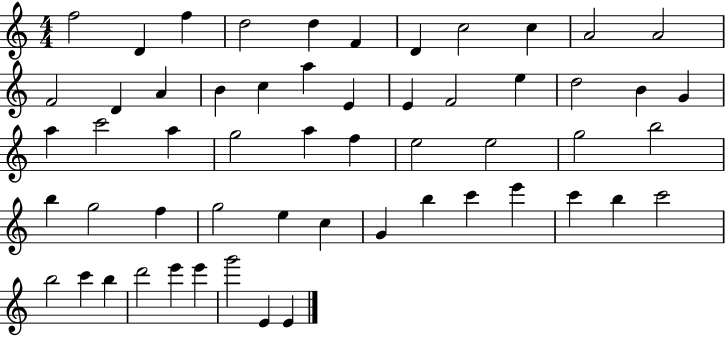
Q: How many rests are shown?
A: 0